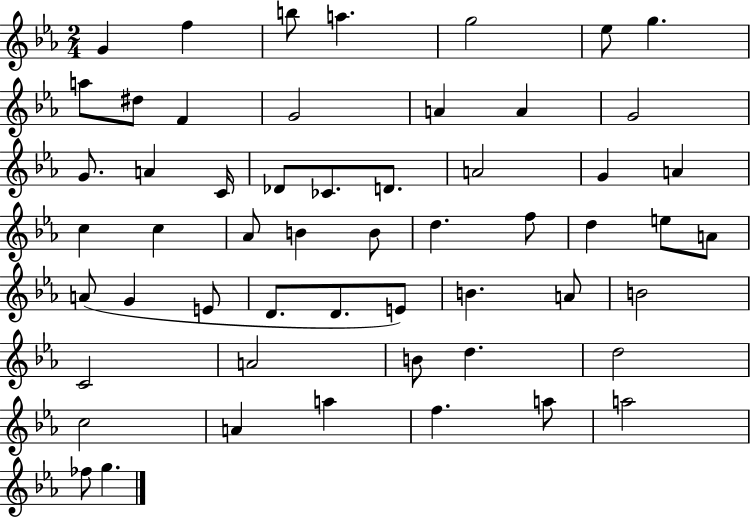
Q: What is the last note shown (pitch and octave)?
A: G5